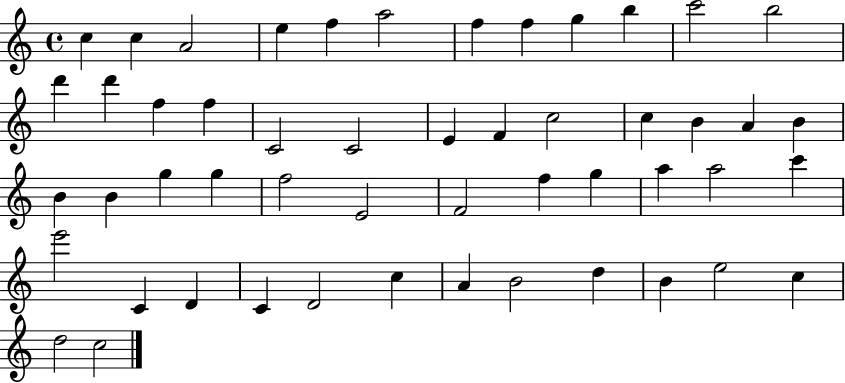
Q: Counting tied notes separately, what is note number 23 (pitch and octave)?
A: B4